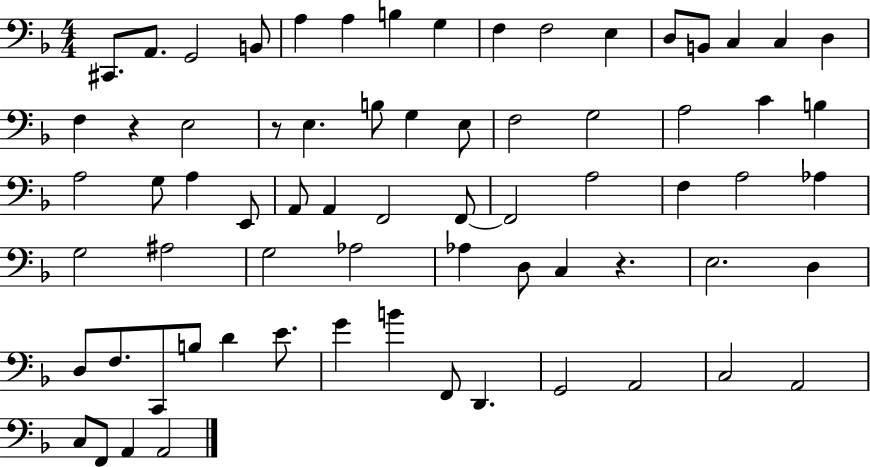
C#2/e. A2/e. G2/h B2/e A3/q A3/q B3/q G3/q F3/q F3/h E3/q D3/e B2/e C3/q C3/q D3/q F3/q R/q E3/h R/e E3/q. B3/e G3/q E3/e F3/h G3/h A3/h C4/q B3/q A3/h G3/e A3/q E2/e A2/e A2/q F2/h F2/e F2/h A3/h F3/q A3/h Ab3/q G3/h A#3/h G3/h Ab3/h Ab3/q D3/e C3/q R/q. E3/h. D3/q D3/e F3/e. C2/e B3/e D4/q E4/e. G4/q B4/q F2/e D2/q. G2/h A2/h C3/h A2/h C3/e F2/e A2/q A2/h